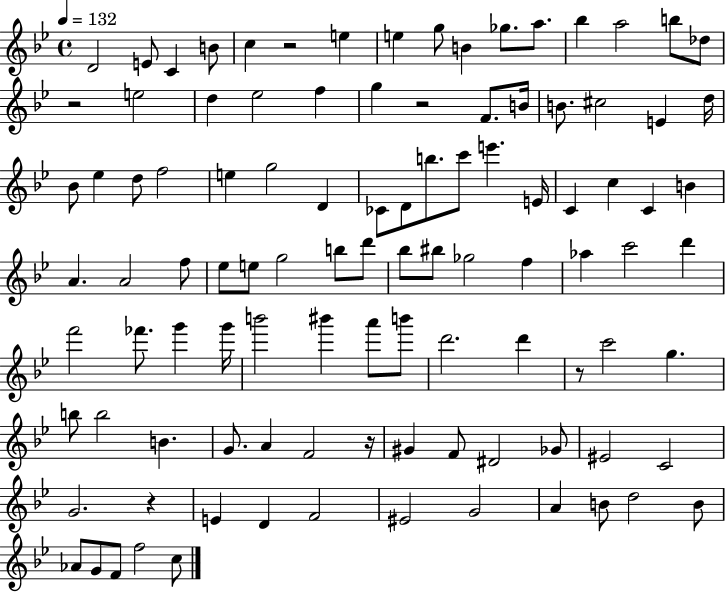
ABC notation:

X:1
T:
M:C
L:1/8
Q:1/4=132
K:Bb
D4 =E C2 =B | c2 z4 =e2 | =e2 g =B2 _g3/2 a3/2 | b2 a4 =b _d |
z4 =e4 | d2 e4 f2 | g2 z4 F3/2 =B/2 | =B3/2 ^c4 =E2 d/2 |
B e2 d f4 | =e2 g4 D2 | _C D =b3/2 =c' =e'3 =E/2 | C2 c2 C2 =B2 |
A3 A4 f | e =e g4 =b d' | b ^b _g4 f2 | _a2 c'4 d'2 |
f'4 _f'3/2 g'2 g'/2 | =b'4 ^b'2 a' =b' | d'6 d'2 | z c'4 g3 |
=b =b4 =B3 | G3/2 A2 F4 z/2 | ^G2 F ^D4 _G | ^E4 C4 |
G6 z2 | =E2 D2 F4 | ^E4 G4 | A2 =B d4 =B |
_A G F f4 c |]